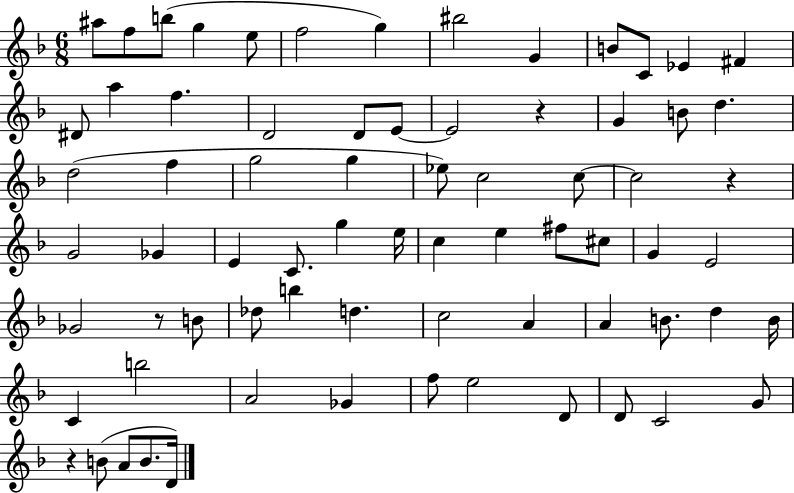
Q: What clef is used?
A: treble